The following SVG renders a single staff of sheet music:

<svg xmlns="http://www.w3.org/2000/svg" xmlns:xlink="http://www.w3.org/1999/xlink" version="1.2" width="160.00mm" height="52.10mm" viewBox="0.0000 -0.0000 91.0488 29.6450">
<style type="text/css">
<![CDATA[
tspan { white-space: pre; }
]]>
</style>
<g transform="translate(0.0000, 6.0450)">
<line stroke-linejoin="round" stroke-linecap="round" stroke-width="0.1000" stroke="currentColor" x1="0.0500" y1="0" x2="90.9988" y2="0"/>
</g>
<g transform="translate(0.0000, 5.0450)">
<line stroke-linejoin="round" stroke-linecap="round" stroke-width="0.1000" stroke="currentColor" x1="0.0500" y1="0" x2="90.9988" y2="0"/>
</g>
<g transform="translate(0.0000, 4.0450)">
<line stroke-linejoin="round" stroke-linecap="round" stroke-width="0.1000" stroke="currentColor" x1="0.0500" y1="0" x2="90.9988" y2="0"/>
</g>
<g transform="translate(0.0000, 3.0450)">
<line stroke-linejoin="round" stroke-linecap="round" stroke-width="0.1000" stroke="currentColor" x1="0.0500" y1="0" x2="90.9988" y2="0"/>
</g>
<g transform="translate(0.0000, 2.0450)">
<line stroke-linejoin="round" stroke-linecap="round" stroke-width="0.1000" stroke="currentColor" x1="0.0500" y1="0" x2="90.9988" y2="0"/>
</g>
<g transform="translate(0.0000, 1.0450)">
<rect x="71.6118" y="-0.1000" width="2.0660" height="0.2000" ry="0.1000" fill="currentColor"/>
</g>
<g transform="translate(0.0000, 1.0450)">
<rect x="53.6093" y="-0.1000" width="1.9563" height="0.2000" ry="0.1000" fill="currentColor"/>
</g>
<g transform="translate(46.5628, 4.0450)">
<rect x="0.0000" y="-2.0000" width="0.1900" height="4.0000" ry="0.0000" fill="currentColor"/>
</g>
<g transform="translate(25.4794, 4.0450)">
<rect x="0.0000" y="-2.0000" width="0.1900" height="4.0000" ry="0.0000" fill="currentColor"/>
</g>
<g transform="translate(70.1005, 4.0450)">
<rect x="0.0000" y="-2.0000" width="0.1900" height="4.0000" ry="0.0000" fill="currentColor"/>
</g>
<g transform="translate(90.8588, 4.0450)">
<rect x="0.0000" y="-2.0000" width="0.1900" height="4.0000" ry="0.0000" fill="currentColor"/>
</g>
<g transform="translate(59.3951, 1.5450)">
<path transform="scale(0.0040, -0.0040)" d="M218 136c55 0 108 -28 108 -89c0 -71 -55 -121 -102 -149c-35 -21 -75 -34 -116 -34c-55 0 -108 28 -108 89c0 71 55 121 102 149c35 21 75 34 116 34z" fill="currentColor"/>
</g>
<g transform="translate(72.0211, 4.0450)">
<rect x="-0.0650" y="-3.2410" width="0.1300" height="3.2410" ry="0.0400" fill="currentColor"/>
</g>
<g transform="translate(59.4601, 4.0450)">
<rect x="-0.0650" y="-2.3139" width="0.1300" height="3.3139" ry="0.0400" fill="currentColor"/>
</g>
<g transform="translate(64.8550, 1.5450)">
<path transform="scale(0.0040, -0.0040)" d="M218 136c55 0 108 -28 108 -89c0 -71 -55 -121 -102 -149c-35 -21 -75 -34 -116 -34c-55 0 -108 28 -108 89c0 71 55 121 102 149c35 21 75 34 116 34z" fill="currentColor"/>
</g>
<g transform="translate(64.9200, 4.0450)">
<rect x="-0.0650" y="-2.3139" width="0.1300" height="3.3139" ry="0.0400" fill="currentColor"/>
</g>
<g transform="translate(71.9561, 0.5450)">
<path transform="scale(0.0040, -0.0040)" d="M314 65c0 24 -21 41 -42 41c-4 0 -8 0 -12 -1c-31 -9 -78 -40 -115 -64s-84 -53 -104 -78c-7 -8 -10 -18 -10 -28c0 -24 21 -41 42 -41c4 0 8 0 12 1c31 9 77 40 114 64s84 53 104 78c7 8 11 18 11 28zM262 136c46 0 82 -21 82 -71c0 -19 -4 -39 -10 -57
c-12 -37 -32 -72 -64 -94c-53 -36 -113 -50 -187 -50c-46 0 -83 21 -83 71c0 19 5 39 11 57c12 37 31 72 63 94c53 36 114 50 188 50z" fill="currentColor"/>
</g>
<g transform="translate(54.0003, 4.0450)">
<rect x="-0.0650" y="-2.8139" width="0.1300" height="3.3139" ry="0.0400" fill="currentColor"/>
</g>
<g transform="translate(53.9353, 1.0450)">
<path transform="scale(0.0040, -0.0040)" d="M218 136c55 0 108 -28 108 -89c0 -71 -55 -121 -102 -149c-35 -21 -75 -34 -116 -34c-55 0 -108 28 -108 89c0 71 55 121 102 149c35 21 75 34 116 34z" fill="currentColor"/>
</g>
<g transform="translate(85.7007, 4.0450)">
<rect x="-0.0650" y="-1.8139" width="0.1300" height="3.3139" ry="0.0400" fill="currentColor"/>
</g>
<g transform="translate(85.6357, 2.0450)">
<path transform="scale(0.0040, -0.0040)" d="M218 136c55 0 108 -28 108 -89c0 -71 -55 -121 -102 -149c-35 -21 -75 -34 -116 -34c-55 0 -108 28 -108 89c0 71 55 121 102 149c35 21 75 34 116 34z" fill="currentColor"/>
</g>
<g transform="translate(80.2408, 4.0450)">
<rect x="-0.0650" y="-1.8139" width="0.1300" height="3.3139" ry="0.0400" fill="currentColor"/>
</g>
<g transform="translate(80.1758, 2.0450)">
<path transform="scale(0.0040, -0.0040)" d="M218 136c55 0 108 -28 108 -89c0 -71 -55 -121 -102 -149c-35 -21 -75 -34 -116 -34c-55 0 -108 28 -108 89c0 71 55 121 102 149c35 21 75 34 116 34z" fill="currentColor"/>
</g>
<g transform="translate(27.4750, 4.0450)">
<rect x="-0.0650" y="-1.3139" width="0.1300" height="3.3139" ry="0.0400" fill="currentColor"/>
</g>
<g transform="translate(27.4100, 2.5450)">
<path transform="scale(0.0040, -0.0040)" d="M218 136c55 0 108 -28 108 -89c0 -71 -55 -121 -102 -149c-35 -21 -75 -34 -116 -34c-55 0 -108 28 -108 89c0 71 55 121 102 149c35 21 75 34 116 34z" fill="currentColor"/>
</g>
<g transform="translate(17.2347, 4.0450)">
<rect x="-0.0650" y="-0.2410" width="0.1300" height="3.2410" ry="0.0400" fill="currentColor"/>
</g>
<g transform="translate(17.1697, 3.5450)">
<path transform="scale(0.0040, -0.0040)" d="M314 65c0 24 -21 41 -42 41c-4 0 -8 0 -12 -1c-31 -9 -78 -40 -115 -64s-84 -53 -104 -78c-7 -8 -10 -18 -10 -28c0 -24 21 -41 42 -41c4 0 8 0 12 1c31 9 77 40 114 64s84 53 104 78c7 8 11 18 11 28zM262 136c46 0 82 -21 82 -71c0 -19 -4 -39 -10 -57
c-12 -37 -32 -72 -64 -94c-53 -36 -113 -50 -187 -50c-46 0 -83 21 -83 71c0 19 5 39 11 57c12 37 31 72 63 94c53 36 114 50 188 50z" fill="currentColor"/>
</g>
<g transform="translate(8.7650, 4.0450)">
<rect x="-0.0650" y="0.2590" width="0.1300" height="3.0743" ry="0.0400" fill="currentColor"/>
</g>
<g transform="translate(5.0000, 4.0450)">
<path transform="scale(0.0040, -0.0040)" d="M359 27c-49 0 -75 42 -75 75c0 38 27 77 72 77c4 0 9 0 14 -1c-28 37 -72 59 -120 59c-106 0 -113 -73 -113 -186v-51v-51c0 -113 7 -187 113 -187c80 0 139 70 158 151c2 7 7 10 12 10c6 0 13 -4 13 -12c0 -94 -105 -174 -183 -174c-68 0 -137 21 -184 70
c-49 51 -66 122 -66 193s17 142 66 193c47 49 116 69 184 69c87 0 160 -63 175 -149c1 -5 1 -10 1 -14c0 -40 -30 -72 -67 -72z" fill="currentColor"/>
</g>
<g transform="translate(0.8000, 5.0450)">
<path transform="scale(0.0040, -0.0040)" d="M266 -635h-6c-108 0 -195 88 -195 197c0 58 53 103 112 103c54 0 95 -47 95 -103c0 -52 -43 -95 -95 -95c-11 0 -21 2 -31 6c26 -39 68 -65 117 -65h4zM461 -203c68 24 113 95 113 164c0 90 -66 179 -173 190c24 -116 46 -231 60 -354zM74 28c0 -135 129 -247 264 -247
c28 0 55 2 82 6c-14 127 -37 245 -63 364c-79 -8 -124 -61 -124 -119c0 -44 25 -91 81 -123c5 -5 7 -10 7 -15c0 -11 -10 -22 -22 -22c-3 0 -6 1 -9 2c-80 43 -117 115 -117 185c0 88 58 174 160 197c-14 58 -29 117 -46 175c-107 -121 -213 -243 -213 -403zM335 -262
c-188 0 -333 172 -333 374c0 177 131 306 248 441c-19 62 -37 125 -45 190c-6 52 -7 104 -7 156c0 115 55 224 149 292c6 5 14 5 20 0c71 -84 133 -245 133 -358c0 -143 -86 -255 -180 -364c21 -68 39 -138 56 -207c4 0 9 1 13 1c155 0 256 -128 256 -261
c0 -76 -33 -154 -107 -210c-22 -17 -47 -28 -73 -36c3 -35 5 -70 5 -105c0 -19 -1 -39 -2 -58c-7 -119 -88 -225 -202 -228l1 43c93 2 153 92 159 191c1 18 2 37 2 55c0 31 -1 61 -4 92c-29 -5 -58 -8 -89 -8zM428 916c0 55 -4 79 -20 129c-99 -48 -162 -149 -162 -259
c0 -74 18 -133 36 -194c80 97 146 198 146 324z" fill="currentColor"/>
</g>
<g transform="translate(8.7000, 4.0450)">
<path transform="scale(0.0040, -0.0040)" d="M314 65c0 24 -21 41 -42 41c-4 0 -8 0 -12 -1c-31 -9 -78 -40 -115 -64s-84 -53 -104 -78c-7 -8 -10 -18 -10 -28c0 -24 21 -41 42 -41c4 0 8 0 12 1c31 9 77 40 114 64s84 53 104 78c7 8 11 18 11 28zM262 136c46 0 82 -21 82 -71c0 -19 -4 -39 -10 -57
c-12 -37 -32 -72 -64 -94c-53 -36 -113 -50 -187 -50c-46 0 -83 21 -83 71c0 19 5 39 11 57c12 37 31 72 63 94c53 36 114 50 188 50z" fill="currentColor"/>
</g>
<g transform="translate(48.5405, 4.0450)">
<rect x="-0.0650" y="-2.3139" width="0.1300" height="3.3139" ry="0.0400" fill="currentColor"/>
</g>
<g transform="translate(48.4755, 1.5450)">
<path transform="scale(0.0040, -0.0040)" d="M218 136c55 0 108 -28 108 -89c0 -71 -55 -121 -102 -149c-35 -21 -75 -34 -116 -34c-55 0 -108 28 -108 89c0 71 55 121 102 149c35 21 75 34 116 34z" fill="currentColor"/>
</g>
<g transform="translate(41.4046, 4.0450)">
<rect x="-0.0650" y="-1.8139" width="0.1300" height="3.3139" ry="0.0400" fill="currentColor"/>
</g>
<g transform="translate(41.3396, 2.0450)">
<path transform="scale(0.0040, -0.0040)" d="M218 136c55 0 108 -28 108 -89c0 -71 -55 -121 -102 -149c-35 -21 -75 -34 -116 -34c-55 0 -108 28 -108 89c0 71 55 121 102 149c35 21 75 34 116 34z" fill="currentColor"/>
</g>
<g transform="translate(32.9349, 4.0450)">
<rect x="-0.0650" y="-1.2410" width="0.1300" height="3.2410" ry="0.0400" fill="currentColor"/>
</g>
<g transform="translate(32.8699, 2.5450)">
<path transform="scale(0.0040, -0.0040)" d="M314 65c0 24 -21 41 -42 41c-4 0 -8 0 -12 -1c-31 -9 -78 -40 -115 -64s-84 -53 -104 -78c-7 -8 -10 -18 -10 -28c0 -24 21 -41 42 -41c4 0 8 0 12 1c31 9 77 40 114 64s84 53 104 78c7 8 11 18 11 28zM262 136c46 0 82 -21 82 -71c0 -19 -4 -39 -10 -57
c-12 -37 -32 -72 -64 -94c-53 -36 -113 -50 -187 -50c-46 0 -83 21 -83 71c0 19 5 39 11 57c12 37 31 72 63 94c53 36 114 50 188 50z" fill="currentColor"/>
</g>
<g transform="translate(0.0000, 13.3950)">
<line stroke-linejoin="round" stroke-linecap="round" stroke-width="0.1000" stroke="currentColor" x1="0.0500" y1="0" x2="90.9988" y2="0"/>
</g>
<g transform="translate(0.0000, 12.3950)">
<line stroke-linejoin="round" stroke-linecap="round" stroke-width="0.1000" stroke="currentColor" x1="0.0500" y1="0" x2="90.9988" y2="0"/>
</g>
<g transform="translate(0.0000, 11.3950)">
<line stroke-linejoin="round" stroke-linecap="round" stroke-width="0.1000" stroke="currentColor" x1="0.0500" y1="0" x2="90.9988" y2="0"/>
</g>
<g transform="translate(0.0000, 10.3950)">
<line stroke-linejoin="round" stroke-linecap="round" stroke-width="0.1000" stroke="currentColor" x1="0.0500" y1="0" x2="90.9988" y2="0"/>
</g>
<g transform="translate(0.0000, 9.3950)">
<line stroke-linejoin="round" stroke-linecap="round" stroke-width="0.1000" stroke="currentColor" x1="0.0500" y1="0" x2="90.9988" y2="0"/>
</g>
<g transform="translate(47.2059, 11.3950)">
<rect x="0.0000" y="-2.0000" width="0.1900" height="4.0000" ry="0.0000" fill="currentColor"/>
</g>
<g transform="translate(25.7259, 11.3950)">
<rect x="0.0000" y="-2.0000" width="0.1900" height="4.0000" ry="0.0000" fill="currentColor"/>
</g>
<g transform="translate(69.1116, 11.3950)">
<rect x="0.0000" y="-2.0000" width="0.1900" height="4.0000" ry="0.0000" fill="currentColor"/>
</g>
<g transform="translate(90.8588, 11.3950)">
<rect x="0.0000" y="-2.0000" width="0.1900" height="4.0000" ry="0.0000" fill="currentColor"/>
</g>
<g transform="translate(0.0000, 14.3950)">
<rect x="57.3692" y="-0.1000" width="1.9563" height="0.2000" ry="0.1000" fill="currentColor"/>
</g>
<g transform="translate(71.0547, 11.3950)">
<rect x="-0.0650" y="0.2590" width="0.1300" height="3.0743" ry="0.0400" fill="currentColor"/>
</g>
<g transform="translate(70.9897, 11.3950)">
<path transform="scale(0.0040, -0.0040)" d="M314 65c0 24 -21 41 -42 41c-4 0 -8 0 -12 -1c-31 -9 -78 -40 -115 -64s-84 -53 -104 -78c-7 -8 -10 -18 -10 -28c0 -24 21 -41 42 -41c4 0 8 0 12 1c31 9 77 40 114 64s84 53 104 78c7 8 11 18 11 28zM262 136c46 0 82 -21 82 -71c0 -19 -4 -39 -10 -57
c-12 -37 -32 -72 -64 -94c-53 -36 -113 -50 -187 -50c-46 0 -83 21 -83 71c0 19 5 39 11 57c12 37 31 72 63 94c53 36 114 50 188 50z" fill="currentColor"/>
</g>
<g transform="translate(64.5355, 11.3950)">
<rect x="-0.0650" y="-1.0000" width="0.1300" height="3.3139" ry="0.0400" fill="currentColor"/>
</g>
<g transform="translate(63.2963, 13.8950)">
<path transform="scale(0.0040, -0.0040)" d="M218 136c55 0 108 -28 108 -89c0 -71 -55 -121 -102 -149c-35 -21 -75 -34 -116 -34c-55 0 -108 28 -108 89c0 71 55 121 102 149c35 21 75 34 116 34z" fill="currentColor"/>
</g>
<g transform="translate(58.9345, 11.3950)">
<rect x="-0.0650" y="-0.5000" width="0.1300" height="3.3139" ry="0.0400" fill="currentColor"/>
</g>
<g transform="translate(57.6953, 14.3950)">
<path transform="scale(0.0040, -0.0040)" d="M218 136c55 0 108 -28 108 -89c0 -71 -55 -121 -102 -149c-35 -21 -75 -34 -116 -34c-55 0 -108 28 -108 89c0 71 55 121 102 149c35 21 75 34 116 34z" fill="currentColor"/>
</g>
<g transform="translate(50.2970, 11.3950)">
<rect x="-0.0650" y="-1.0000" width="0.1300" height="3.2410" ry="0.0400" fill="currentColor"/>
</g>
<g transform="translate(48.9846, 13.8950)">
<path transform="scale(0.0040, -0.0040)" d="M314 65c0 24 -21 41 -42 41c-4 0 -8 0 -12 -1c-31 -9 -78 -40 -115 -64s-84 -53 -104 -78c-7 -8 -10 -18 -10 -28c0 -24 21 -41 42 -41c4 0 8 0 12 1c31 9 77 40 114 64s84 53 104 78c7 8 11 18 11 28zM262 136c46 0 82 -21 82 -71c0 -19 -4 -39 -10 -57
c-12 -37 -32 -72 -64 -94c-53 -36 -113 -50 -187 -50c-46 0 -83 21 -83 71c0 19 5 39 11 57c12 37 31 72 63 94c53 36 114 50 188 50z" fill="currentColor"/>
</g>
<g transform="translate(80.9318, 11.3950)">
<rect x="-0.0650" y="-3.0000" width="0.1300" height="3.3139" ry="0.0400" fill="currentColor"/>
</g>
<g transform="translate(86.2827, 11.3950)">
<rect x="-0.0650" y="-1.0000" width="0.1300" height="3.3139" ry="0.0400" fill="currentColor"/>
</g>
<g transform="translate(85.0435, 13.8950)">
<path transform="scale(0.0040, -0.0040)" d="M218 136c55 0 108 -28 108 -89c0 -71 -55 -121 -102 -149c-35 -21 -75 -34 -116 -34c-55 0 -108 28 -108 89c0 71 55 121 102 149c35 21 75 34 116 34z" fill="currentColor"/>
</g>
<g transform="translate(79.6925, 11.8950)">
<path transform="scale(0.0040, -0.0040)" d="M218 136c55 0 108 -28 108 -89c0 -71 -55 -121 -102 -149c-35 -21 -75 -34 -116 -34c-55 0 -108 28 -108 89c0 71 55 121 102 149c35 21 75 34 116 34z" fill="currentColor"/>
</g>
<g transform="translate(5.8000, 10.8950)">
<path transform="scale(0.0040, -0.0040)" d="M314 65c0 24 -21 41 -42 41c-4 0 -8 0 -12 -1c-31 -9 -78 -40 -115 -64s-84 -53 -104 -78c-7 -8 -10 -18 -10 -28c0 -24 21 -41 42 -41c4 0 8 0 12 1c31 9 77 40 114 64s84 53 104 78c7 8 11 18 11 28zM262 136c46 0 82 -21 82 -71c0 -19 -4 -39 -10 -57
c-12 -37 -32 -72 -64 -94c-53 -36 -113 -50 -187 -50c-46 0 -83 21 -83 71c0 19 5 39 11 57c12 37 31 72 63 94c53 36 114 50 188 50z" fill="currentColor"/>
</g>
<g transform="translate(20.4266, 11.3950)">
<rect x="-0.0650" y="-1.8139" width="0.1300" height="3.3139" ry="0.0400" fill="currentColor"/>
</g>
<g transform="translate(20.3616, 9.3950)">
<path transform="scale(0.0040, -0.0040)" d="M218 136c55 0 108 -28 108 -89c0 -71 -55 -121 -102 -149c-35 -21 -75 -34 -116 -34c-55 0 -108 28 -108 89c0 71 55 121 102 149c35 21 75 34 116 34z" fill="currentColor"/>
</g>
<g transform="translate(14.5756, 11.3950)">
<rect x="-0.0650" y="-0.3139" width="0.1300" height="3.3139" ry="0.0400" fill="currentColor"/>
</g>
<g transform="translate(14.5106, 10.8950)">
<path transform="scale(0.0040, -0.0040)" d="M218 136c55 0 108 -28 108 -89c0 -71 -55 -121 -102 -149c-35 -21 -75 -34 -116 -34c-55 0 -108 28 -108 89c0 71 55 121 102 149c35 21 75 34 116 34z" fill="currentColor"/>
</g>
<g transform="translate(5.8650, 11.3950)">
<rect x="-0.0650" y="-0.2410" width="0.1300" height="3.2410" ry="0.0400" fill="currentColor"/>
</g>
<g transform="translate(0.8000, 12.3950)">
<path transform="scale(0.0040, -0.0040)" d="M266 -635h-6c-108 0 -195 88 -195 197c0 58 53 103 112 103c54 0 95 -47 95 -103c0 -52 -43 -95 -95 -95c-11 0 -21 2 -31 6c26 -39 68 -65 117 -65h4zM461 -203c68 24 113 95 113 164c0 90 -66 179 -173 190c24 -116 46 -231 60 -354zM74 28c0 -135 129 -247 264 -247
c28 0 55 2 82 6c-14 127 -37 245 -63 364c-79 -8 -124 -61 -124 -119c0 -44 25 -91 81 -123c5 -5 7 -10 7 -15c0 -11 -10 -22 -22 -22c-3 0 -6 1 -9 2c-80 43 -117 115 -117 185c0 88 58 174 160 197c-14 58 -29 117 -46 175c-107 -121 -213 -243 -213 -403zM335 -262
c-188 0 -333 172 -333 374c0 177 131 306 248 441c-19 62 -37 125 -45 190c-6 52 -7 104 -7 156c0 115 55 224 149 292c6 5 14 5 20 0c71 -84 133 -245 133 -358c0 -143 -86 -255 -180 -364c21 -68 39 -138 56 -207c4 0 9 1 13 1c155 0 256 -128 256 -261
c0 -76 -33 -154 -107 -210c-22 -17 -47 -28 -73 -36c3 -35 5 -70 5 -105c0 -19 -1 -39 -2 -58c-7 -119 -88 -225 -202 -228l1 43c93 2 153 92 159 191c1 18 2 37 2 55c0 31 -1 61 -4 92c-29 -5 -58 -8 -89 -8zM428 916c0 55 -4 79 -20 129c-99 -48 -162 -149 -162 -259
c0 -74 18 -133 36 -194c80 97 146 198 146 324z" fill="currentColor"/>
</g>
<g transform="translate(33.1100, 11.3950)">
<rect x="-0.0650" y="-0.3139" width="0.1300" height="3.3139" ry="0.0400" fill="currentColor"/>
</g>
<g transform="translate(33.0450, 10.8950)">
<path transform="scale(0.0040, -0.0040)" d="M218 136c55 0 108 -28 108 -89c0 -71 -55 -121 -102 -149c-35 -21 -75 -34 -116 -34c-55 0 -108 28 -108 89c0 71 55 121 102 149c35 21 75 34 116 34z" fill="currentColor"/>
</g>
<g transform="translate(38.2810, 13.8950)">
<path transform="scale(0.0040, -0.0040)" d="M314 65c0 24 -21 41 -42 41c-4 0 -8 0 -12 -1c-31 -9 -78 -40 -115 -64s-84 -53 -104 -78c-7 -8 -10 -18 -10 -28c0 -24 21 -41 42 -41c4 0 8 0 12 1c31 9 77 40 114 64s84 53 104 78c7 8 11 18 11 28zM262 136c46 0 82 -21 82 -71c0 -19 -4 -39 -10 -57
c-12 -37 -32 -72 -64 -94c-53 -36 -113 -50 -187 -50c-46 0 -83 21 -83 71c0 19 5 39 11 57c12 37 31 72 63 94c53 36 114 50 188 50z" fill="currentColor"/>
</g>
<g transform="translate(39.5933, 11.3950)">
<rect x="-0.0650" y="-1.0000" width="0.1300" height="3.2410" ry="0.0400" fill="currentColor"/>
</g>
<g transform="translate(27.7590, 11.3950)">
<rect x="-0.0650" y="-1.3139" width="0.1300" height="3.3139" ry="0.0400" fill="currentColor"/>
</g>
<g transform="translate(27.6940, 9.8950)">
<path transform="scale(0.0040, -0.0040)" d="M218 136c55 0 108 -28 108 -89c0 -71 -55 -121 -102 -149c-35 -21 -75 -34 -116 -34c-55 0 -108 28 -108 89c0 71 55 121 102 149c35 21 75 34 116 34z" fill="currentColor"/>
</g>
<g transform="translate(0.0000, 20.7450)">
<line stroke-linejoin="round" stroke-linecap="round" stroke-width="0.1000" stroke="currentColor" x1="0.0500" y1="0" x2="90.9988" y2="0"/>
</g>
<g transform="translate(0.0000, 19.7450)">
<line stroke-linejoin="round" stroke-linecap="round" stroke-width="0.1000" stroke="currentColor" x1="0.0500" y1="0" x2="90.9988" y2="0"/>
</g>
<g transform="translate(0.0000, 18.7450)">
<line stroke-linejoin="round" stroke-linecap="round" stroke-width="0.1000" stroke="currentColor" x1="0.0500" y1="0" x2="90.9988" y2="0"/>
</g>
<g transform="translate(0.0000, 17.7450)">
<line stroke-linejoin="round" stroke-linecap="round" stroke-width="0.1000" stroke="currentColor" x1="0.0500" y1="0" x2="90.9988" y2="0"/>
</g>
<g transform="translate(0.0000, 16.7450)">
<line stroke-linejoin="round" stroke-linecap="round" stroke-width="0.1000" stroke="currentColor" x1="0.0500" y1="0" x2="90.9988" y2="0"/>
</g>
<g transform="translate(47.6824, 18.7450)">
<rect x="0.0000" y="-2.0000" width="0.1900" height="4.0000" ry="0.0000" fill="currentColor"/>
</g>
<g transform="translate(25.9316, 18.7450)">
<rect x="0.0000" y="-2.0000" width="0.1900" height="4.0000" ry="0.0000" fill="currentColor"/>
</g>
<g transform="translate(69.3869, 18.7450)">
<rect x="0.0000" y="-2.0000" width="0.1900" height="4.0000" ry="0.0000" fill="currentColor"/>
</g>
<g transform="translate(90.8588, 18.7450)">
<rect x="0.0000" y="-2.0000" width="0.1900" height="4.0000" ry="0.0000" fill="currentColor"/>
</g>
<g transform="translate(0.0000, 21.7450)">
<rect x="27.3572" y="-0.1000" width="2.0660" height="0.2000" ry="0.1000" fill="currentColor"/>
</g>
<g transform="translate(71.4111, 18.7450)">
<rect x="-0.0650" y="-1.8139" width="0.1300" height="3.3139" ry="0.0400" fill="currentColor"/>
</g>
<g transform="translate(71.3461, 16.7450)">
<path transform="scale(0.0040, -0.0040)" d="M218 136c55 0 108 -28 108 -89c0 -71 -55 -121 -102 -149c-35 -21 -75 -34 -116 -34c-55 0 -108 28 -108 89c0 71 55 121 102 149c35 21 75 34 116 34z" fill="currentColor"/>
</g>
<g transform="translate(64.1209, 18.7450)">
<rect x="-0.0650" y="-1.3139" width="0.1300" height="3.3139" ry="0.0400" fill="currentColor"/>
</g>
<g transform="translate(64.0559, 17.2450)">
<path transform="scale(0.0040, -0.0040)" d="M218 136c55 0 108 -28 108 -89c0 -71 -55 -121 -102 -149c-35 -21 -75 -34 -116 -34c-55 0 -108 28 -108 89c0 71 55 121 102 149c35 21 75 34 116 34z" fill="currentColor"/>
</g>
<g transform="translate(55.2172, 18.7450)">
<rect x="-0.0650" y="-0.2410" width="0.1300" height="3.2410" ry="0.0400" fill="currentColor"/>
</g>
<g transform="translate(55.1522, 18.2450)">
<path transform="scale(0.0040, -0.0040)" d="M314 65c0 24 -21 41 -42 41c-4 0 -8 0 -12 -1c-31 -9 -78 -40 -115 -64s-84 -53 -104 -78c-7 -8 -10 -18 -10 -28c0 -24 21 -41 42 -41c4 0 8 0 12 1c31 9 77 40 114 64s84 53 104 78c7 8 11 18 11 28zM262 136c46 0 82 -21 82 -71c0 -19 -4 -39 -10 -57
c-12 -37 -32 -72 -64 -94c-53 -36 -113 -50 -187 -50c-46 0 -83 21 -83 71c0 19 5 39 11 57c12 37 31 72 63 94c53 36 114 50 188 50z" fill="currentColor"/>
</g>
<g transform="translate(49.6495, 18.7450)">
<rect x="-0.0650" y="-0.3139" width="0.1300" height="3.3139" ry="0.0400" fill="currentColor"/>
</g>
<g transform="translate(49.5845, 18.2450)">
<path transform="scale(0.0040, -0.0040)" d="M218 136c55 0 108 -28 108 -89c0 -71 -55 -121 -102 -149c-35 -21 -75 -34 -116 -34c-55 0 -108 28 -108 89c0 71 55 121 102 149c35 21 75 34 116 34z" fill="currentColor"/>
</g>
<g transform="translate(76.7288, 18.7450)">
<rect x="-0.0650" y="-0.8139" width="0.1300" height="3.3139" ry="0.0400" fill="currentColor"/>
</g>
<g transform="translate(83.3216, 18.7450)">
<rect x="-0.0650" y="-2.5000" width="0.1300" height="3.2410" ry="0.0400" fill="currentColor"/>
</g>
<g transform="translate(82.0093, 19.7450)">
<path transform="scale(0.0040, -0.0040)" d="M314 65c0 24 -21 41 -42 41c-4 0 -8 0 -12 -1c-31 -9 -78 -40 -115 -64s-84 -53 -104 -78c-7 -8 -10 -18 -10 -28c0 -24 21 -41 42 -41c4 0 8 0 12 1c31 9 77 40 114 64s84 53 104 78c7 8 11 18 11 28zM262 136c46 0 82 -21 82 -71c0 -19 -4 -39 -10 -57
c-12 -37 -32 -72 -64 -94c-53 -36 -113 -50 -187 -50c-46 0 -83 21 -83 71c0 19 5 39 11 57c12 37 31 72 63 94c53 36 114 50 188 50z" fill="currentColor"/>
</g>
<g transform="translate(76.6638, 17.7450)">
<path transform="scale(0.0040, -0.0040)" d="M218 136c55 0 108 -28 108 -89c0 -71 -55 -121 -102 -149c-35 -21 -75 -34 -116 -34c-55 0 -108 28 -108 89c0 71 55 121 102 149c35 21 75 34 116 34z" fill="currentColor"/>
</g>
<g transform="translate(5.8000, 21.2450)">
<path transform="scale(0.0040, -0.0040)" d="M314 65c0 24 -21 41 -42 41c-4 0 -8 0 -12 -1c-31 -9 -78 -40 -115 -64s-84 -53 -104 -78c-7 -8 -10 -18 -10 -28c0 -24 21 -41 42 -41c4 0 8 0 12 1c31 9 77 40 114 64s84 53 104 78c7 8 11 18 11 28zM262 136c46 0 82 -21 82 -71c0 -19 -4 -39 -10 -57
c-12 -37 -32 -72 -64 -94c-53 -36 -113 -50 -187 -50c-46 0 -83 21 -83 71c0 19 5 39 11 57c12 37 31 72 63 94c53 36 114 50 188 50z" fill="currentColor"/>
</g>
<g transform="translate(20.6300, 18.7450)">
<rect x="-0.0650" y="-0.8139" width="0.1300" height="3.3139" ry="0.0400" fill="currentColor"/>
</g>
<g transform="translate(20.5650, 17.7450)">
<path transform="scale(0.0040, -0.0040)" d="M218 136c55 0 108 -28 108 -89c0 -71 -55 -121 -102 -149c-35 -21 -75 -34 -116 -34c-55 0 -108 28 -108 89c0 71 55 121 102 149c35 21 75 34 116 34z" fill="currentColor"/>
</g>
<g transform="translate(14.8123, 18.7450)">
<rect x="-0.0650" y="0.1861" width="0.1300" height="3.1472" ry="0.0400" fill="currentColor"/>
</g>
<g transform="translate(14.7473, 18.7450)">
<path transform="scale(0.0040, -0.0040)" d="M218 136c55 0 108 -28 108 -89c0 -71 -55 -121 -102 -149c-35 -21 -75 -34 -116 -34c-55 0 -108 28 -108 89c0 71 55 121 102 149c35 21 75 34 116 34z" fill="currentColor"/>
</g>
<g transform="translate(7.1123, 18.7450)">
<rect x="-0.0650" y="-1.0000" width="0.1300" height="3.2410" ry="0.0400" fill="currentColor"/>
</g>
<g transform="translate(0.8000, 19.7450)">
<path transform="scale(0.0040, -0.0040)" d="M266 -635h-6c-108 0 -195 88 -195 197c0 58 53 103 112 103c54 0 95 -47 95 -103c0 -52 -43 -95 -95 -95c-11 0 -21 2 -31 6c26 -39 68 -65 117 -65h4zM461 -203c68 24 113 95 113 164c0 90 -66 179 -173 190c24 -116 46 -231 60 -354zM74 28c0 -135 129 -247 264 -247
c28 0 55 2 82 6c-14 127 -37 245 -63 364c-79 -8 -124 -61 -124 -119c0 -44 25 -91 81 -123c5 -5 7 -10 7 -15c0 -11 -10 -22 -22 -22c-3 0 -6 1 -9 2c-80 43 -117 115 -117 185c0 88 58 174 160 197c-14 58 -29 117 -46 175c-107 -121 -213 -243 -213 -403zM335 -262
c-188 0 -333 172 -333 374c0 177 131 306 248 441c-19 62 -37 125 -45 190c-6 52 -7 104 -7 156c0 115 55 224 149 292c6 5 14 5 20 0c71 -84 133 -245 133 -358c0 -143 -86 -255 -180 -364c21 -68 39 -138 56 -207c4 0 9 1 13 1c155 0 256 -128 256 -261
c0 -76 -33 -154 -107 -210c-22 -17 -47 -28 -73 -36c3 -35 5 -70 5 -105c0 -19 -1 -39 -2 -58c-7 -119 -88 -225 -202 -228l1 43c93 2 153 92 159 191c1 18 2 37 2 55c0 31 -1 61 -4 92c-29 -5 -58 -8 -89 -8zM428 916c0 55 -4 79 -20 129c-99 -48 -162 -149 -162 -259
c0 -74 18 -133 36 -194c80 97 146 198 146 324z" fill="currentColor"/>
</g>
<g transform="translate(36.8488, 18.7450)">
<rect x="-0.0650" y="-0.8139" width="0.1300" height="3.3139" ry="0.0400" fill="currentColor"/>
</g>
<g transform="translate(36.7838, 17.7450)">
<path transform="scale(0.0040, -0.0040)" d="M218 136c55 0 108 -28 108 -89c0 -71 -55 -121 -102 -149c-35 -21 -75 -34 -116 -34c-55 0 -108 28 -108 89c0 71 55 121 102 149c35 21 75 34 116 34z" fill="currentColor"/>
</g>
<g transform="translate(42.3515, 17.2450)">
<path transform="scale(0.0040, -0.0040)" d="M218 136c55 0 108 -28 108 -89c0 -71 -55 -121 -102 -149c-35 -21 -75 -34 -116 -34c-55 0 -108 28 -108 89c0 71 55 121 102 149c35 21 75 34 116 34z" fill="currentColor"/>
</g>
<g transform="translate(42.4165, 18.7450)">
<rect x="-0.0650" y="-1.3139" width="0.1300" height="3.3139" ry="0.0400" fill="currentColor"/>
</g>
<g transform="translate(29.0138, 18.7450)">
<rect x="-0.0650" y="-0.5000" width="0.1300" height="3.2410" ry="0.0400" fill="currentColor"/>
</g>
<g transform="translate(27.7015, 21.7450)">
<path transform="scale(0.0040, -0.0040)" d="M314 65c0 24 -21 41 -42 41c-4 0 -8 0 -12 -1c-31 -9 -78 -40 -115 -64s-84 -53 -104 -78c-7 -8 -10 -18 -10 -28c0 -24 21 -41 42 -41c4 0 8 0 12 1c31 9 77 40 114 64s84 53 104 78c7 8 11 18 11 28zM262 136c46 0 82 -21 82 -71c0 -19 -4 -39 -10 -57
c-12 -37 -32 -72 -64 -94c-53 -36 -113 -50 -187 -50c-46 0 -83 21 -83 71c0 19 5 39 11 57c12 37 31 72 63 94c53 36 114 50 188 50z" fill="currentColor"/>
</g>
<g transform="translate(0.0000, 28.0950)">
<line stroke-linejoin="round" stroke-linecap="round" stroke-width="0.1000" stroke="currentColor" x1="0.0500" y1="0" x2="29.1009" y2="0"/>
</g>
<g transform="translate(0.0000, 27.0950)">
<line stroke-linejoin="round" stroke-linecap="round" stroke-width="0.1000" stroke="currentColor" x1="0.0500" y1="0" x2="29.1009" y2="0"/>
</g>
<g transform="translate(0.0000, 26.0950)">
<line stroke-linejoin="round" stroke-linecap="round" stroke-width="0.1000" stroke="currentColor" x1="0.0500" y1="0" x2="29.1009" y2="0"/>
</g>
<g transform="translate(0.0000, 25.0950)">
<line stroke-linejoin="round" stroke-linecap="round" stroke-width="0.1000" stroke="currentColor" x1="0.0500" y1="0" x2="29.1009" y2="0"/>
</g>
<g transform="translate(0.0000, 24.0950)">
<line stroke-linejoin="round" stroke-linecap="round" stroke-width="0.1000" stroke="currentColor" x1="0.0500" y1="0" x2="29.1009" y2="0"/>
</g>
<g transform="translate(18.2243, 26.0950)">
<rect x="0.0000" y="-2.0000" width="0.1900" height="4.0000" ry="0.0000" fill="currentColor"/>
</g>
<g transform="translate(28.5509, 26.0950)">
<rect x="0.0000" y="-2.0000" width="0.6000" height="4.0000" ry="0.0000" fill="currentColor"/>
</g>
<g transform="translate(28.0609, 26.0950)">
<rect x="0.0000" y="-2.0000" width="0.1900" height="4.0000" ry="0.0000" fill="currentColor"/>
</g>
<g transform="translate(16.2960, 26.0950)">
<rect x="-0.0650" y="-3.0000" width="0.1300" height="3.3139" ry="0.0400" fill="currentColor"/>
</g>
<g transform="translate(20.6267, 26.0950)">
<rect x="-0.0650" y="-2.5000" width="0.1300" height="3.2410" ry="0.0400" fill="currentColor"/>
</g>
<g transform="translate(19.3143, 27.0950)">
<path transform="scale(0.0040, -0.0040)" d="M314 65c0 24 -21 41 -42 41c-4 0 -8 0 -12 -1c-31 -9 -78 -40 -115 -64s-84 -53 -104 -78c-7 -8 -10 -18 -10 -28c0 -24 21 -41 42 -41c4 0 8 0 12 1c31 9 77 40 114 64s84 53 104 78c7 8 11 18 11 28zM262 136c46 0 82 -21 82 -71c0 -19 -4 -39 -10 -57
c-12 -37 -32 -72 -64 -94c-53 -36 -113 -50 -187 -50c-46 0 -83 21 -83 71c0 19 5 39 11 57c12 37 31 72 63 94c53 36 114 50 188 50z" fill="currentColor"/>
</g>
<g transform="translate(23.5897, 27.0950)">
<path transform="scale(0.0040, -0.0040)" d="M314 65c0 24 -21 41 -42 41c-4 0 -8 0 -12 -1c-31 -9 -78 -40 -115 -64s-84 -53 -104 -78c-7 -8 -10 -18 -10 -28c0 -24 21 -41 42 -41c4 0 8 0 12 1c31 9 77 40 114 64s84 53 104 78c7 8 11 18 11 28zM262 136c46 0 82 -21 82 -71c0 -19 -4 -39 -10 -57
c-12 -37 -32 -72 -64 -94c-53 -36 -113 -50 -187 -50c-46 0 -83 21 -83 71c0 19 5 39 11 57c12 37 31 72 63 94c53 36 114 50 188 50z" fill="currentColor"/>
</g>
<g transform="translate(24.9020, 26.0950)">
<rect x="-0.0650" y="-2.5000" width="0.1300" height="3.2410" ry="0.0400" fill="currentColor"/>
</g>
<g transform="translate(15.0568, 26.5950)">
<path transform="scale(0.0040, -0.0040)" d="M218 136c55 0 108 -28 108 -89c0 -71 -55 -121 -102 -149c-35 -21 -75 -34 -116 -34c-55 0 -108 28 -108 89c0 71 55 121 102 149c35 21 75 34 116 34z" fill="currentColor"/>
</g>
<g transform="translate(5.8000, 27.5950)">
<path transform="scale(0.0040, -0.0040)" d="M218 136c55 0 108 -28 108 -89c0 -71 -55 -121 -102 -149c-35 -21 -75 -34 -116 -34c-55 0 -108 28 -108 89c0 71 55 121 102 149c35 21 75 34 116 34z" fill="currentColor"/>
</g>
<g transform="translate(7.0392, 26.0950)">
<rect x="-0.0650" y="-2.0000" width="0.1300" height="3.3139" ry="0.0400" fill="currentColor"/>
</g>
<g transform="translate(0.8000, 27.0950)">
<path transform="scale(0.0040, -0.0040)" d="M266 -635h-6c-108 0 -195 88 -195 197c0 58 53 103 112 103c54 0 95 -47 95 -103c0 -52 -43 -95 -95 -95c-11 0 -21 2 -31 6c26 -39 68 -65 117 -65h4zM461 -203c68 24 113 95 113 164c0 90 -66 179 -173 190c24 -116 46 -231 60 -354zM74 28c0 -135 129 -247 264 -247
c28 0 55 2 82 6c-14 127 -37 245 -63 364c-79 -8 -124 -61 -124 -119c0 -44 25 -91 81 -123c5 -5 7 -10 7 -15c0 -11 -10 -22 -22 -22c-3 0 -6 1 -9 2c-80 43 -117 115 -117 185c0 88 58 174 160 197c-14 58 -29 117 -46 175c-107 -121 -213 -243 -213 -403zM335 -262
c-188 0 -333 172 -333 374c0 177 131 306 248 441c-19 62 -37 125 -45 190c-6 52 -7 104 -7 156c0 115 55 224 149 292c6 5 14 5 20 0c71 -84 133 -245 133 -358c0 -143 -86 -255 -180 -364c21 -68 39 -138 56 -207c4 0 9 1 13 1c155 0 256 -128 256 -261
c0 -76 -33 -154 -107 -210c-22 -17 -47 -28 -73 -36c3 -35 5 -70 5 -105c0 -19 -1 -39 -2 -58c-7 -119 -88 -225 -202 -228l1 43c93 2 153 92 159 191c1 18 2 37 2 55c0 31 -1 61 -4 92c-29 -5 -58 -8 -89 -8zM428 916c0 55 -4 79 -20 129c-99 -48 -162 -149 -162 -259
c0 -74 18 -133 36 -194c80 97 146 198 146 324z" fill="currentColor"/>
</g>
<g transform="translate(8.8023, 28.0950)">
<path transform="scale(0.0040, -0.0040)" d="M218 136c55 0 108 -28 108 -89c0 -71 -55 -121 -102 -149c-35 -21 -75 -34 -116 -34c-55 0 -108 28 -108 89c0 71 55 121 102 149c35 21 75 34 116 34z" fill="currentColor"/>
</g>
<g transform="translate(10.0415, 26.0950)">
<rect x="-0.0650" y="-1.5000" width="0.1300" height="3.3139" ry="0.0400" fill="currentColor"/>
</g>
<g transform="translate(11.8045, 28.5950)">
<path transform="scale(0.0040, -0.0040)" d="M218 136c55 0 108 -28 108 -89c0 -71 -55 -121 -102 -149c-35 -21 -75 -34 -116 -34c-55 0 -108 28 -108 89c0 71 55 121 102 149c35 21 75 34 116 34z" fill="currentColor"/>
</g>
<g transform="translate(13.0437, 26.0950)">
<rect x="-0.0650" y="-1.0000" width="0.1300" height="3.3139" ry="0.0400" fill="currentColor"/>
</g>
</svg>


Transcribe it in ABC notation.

X:1
T:
M:C
L:1/8
K:C
B4 c4 | e2 e4 f2 | g2 a2 g2 g2 | b4 f2 f2 |
c4 c2 f2 | e2 c2 D4 | D4 C2 D2 | B4 A2 D2 |
D4 B2 d2 | C4 d2 e2 | c2 c4 e2 | f2 d2 G4 |
F2 E2 D2 A2 | G4 G4 |]